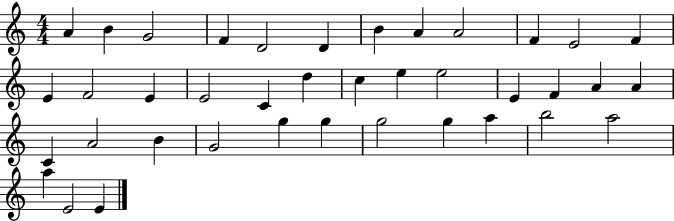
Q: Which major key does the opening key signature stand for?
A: C major